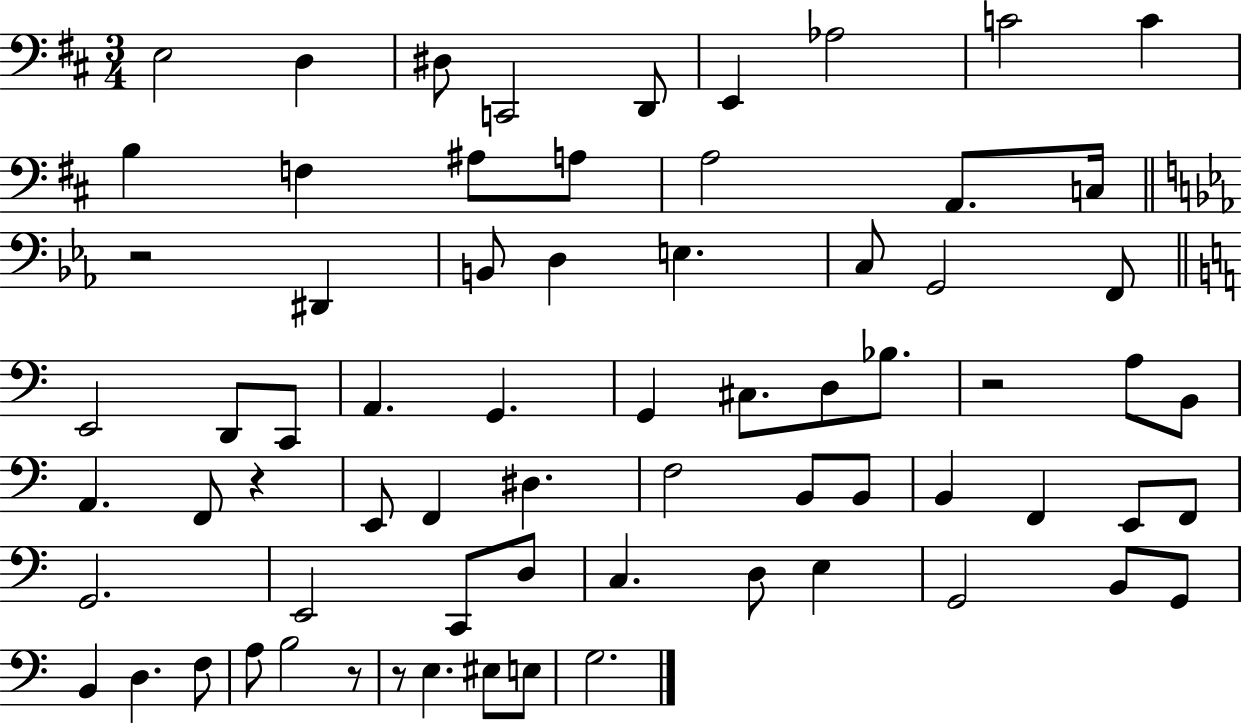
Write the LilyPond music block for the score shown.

{
  \clef bass
  \numericTimeSignature
  \time 3/4
  \key d \major
  e2 d4 | dis8 c,2 d,8 | e,4 aes2 | c'2 c'4 | \break b4 f4 ais8 a8 | a2 a,8. c16 | \bar "||" \break \key ees \major r2 dis,4 | b,8 d4 e4. | c8 g,2 f,8 | \bar "||" \break \key c \major e,2 d,8 c,8 | a,4. g,4. | g,4 cis8. d8 bes8. | r2 a8 b,8 | \break a,4. f,8 r4 | e,8 f,4 dis4. | f2 b,8 b,8 | b,4 f,4 e,8 f,8 | \break g,2. | e,2 c,8 d8 | c4. d8 e4 | g,2 b,8 g,8 | \break b,4 d4. f8 | a8 b2 r8 | r8 e4. eis8 e8 | g2. | \break \bar "|."
}